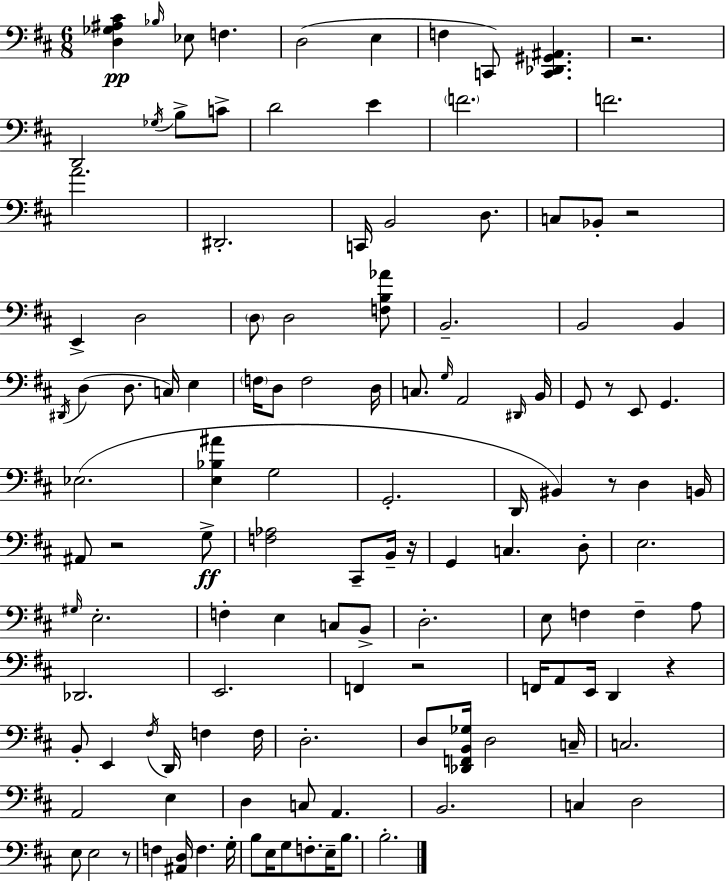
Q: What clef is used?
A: bass